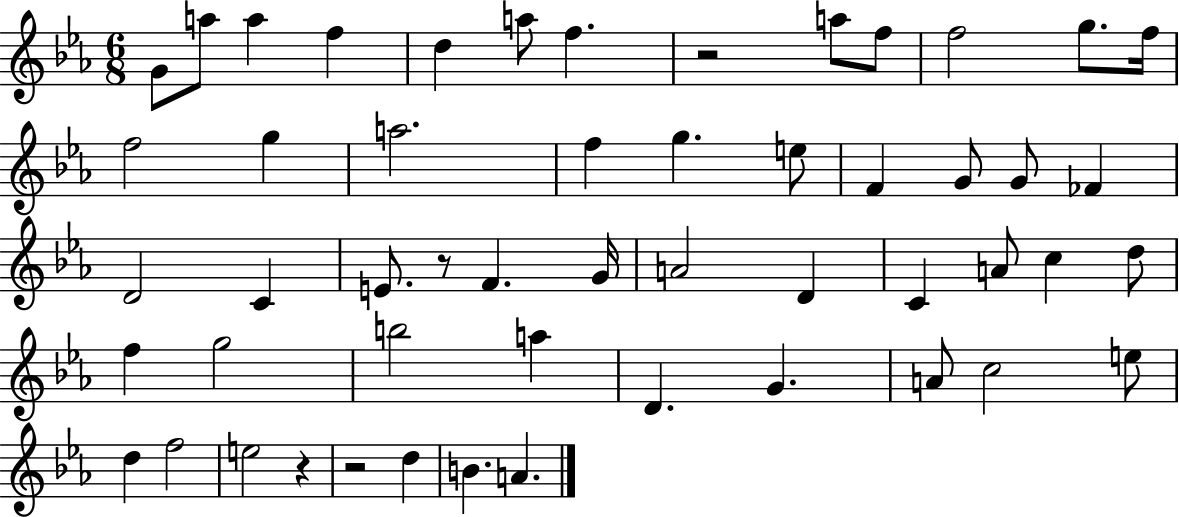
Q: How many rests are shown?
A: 4